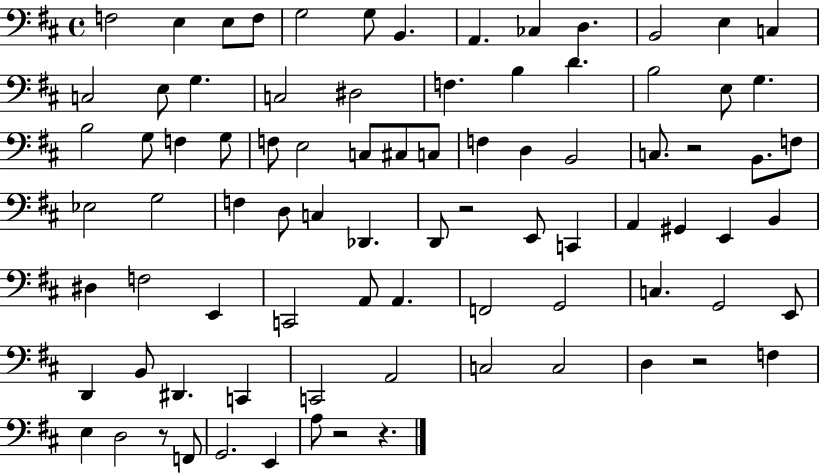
{
  \clef bass
  \time 4/4
  \defaultTimeSignature
  \key d \major
  f2 e4 e8 f8 | g2 g8 b,4. | a,4. ces4 d4. | b,2 e4 c4 | \break c2 e8 g4. | c2 dis2 | f4. b4 d'4. | b2 e8 g4. | \break b2 g8 f4 g8 | f8 e2 c8 cis8 c8 | f4 d4 b,2 | c8. r2 b,8. f8 | \break ees2 g2 | f4 d8 c4 des,4. | d,8 r2 e,8 c,4 | a,4 gis,4 e,4 b,4 | \break dis4 f2 e,4 | c,2 a,8 a,4. | f,2 g,2 | c4. g,2 e,8 | \break d,4 b,8 dis,4. c,4 | c,2 a,2 | c2 c2 | d4 r2 f4 | \break e4 d2 r8 f,8 | g,2. e,4 | a8 r2 r4. | \bar "|."
}